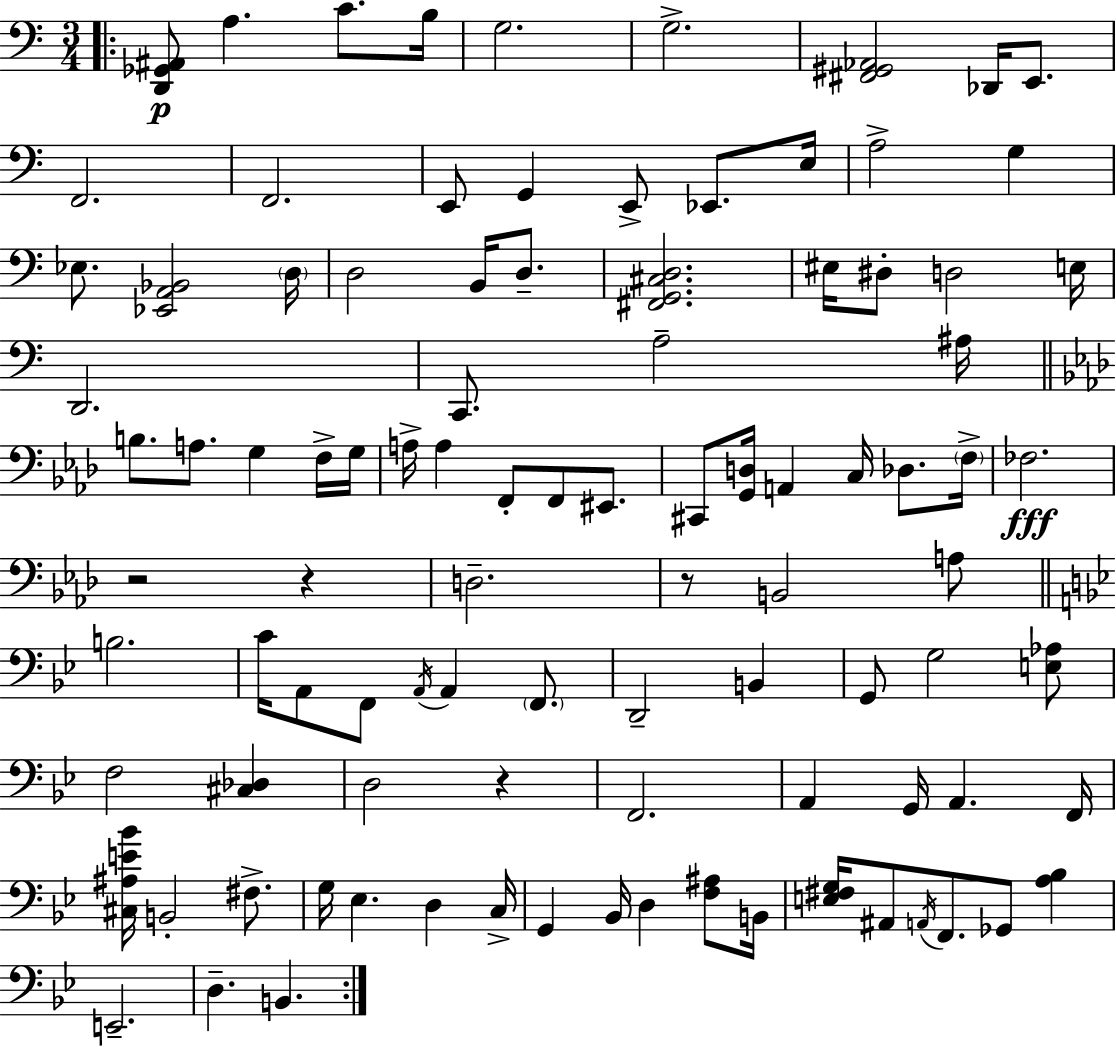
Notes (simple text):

[D2,Gb2,A#2]/e A3/q. C4/e. B3/s G3/h. G3/h. [F#2,G#2,Ab2]/h Db2/s E2/e. F2/h. F2/h. E2/e G2/q E2/e Eb2/e. E3/s A3/h G3/q Eb3/e. [Eb2,A2,Bb2]/h D3/s D3/h B2/s D3/e. [F#2,G2,C#3,D3]/h. E#3/s D#3/e D3/h E3/s D2/h. C2/e. A3/h A#3/s B3/e. A3/e. G3/q F3/s G3/s A3/s A3/q F2/e F2/e E#2/e. C#2/e [G2,D3]/s A2/q C3/s Db3/e. F3/s Fb3/h. R/h R/q D3/h. R/e B2/h A3/e B3/h. C4/s A2/e F2/e {A2/s} A2/q F2/e. D2/h B2/q G2/e G3/h [E3,Ab3]/e F3/h [C#3,Db3]/q D3/h R/q F2/h. A2/q G2/s A2/q. F2/s [C#3,A#3,E4,Bb4]/s B2/h F#3/e. G3/s Eb3/q. D3/q C3/s G2/q Bb2/s D3/q [F3,A#3]/e B2/s [E3,F#3,G3]/s A#2/e {A2/s} F2/e. Gb2/e [A3,Bb3]/q E2/h. D3/q. B2/q.